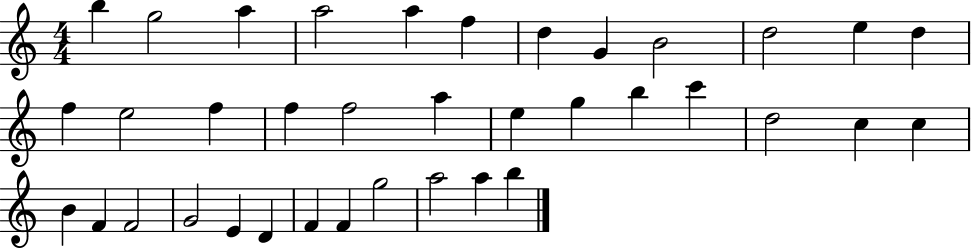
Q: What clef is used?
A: treble